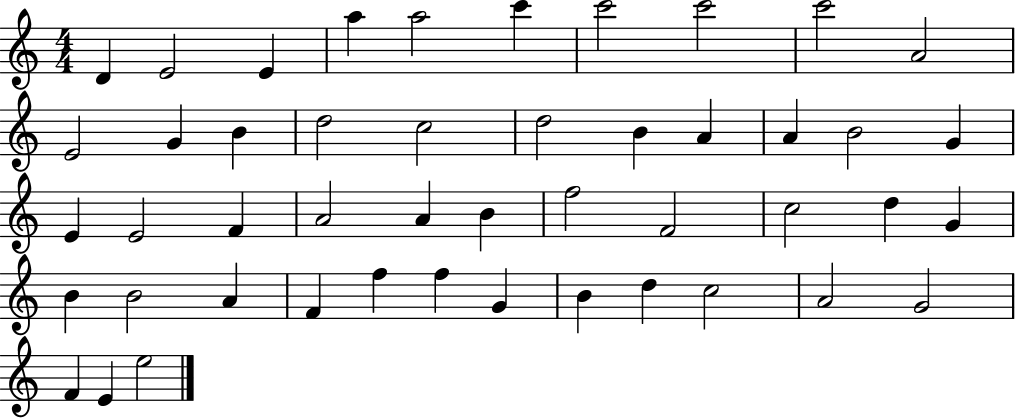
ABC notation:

X:1
T:
M:4/4
L:1/8
K:C
D2 E4 E2 | a2 a4 c'2 | c'4 c'4 | c'4 A4 |
E4 G2 B2 | d4 c4 | d4 B2 A2 | A2 B4 G2 |
E2 E4 F2 | A4 A2 B2 | f4 F4 | c4 d2 G2 |
B2 B4 A2 | F2 f2 f2 G2 | B2 d2 c4 | A4 G4 |
F2 E2 e4 |]